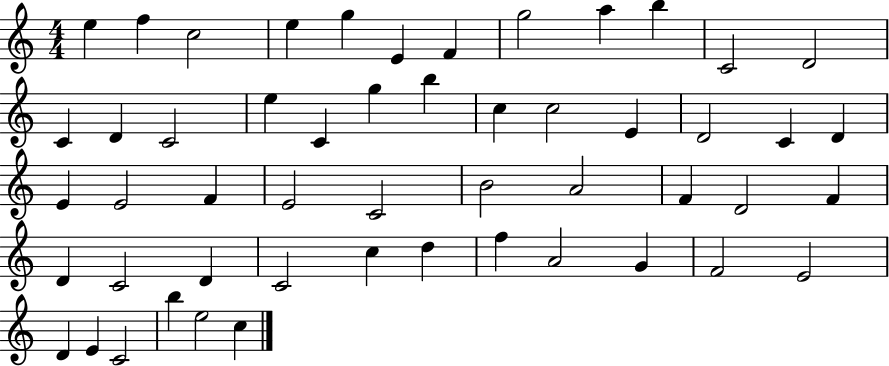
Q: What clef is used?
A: treble